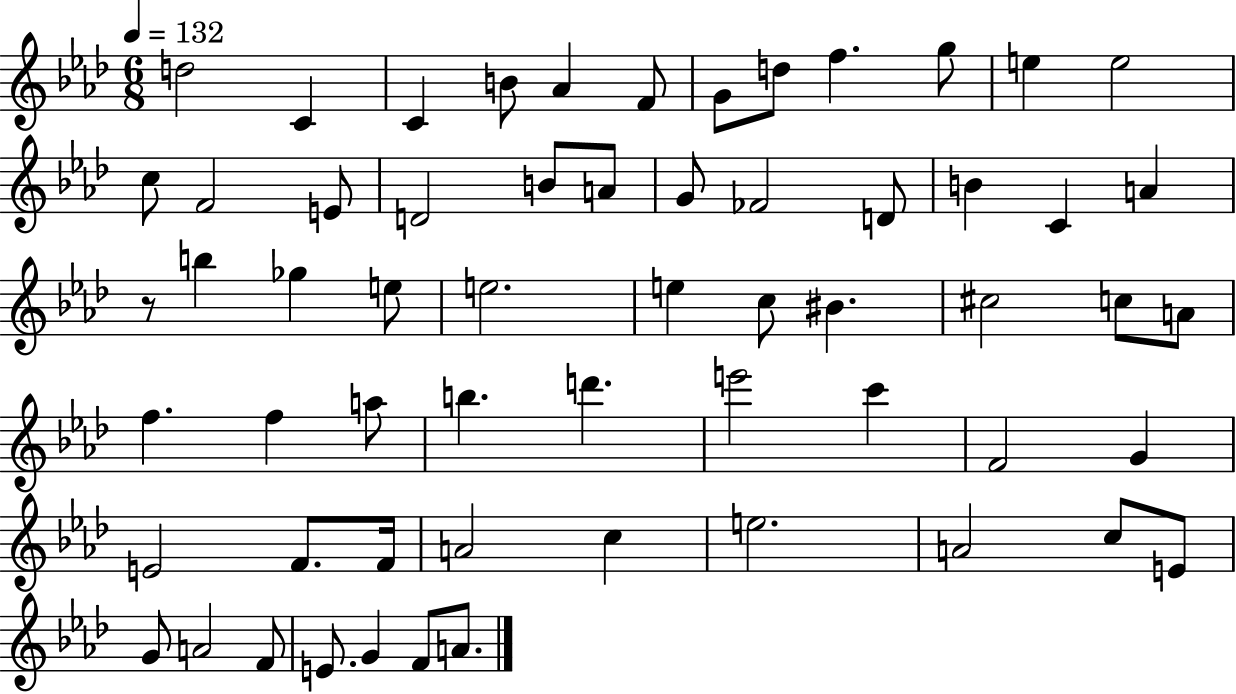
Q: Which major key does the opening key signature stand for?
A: Ab major